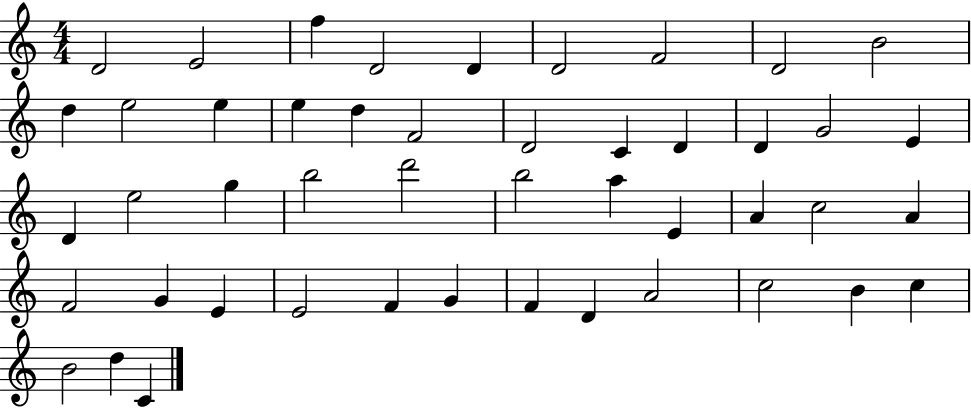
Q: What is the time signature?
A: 4/4